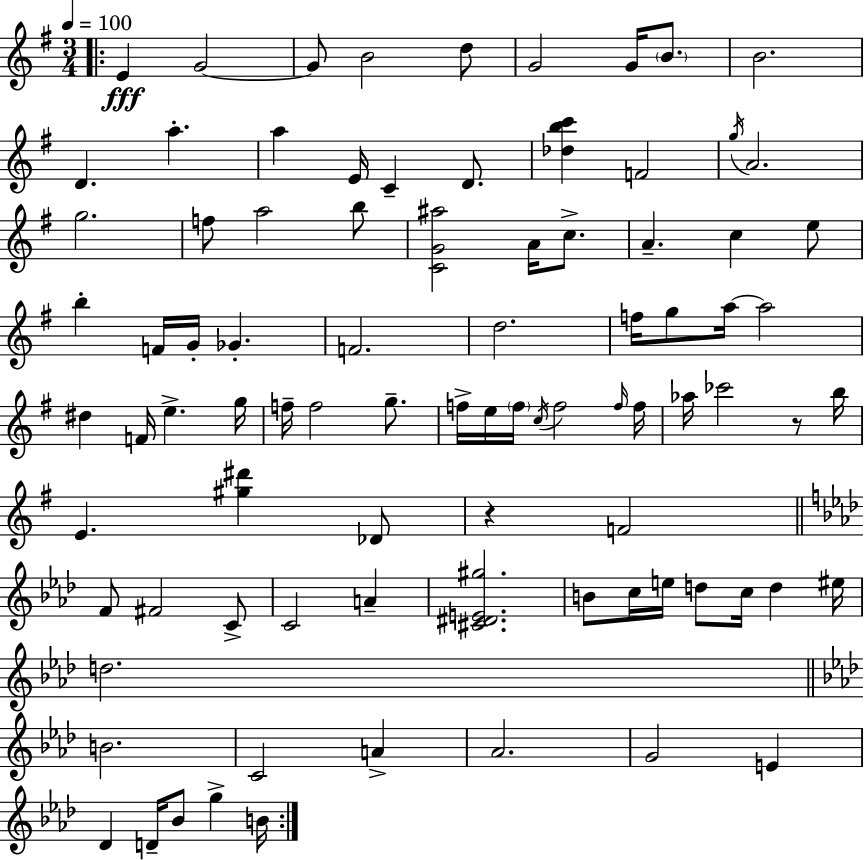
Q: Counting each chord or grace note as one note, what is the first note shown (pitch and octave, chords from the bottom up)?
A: E4